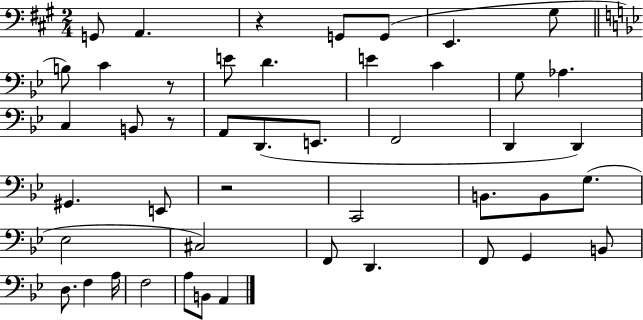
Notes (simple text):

G2/e A2/q. R/q G2/e G2/e E2/q. G#3/e B3/e C4/q R/e E4/e D4/q. E4/q C4/q G3/e Ab3/q. C3/q B2/e R/e A2/e D2/e. E2/e. F2/h D2/q D2/q G#2/q. E2/e R/h C2/h B2/e. B2/e G3/e. Eb3/h C#3/h F2/e D2/q. F2/e G2/q B2/e D3/e. F3/q A3/s F3/h A3/e B2/e A2/q